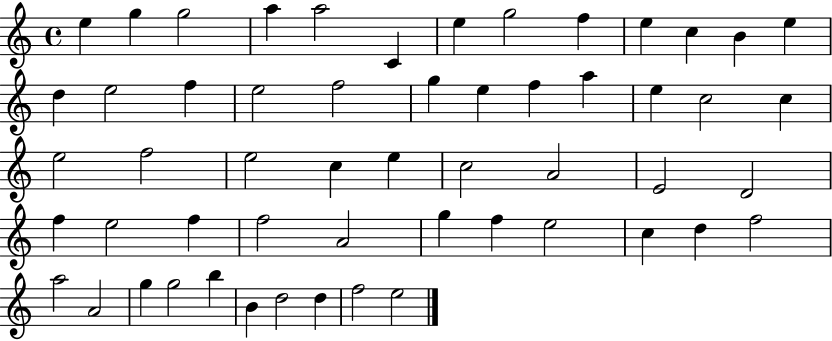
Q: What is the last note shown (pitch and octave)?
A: E5